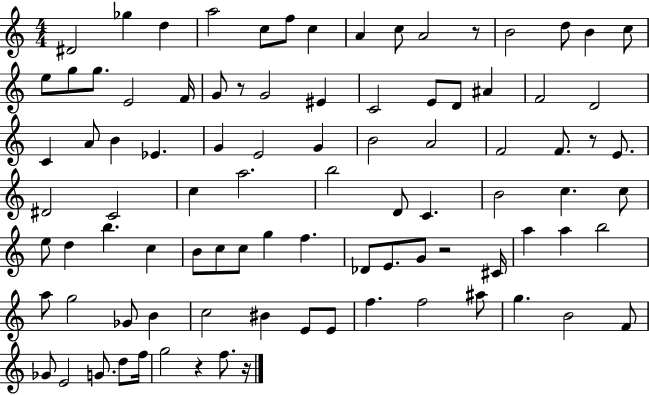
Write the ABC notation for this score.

X:1
T:
M:4/4
L:1/8
K:C
^D4 _g2 =d2 | a4 c f c2 | A2 c A4 z | B4 d B2 c |
e g g3/2 E4 F/2 | G z G4 ^E2 | C4 E D ^A2 | F4 D4 |
C2 A B2 _E3 | G2 E4 G2 | B4 A4 | F4 F3/2 z E3/2 |
^D4 C4 | c2 a6 | b4 D C3 | B4 c3 c |
e d2 b3 c2 | B c c g2 f3 | _D E3/2 G z4 ^C/2 | a2 a2 b4 |
a g4 _G B2 | c4 ^B2 E E | f3 f4 ^a | g3 B4 F |
_G E4 =G3/2 d f/2 | g4 z2 f3/2 z/2 |]